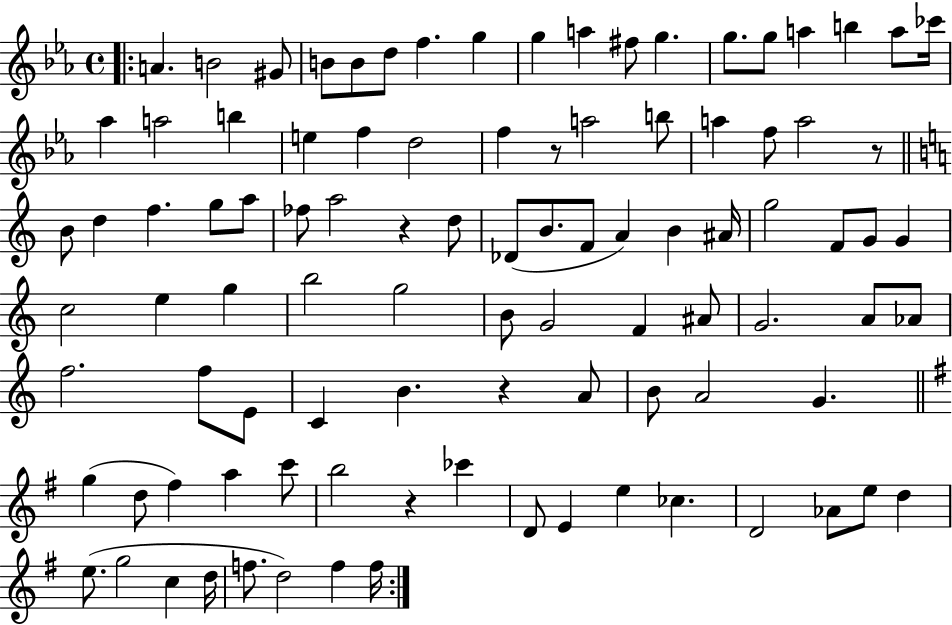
{
  \clef treble
  \time 4/4
  \defaultTimeSignature
  \key ees \major
  \repeat volta 2 { \bar ".|:" a'4. b'2 gis'8 | b'8 b'8 d''8 f''4. g''4 | g''4 a''4 fis''8 g''4. | g''8. g''8 a''4 b''4 a''8 ces'''16 | \break aes''4 a''2 b''4 | e''4 f''4 d''2 | f''4 r8 a''2 b''8 | a''4 f''8 a''2 r8 | \break \bar "||" \break \key c \major b'8 d''4 f''4. g''8 a''8 | fes''8 a''2 r4 d''8 | des'8( b'8. f'8 a'4) b'4 ais'16 | g''2 f'8 g'8 g'4 | \break c''2 e''4 g''4 | b''2 g''2 | b'8 g'2 f'4 ais'8 | g'2. a'8 aes'8 | \break f''2. f''8 e'8 | c'4 b'4. r4 a'8 | b'8 a'2 g'4. | \bar "||" \break \key e \minor g''4( d''8 fis''4) a''4 c'''8 | b''2 r4 ces'''4 | d'8 e'4 e''4 ces''4. | d'2 aes'8 e''8 d''4 | \break e''8.( g''2 c''4 d''16 | f''8. d''2) f''4 f''16 | }
}